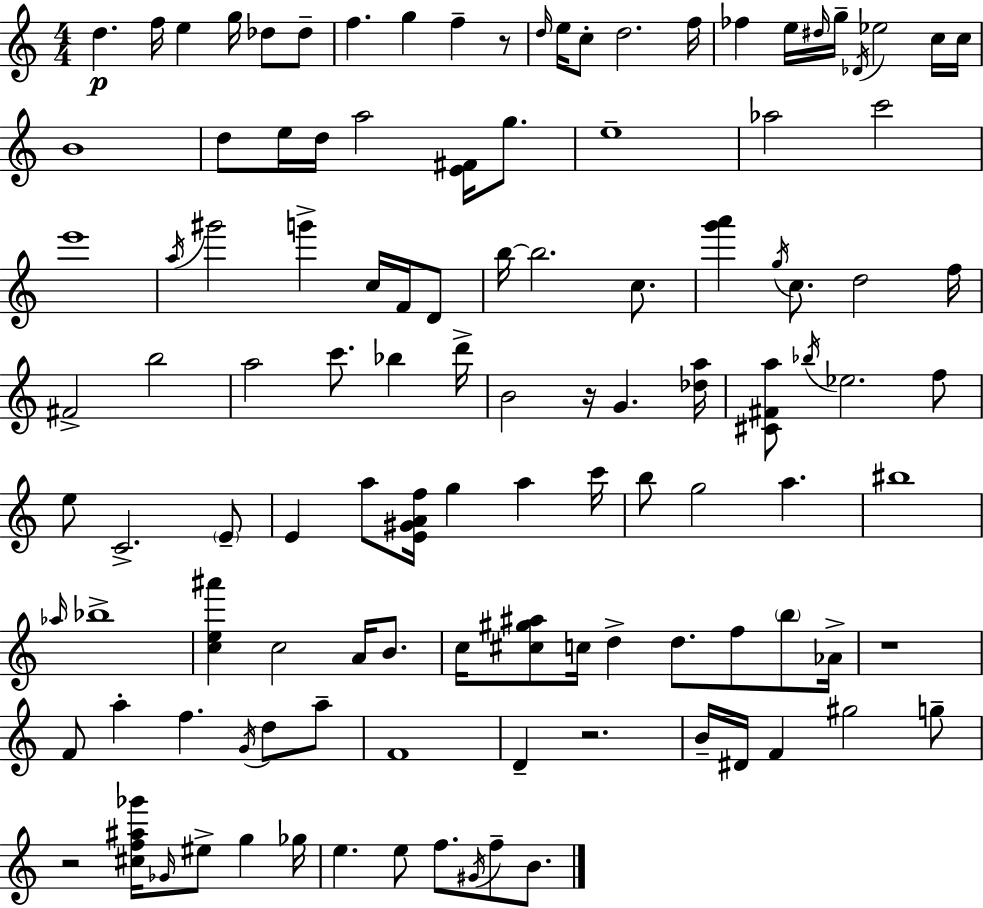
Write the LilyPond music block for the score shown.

{
  \clef treble
  \numericTimeSignature
  \time 4/4
  \key a \minor
  d''4.\p f''16 e''4 g''16 des''8 des''8-- | f''4. g''4 f''4-- r8 | \grace { d''16 } e''16 c''8-. d''2. f''16 | fes''4 e''16 \grace { dis''16 } g''16-- \acciaccatura { des'16 } ees''2 c''16 c''16 | \break b'1 | d''8 e''16 d''16 a''2 <e' fis'>16 g''8. | e''1-- | aes''2 c'''2 | \break e'''1 | \acciaccatura { a''16 } gis'''2 g'''4-> c''16 f'16 d'8 | b''16~ b''2. c''8. | <g''' a'''>4 \acciaccatura { g''16 } c''8. d''2 f''16 | \break fis'2-> b''2 | a''2 c'''8. bes''4 d'''16-> | b'2 r16 g'4. <des'' a''>16 | <cis' fis' a''>8 \acciaccatura { bes''16 } ees''2. f''8 | \break e''8 c'2.-> \parenthesize e'8-- | e'4 a''8 <e' gis' a' f''>16 g''4 a''4 c'''16 | b''8 g''2 a''4. | bis''1 | \break \grace { aes''16 } bes''1-> | <c'' e'' ais'''>4 c''2 a'16 b'8. | c''16 <cis'' gis'' ais''>8 c''16 d''4-> d''8. f''8 \parenthesize b''8 aes'16-> | r1 | \break f'8 a''4-. f''4. \acciaccatura { g'16 } d''8 a''8-- | f'1 | d'4-- r2. | b'16-- dis'16 f'4 gis''2 g''8-- | \break r2 <cis'' f'' ais'' ges'''>16 \grace { ges'16 } eis''8-> g''4 ges''16 | e''4. e''8 f''8. \acciaccatura { gis'16 } f''8-- b'8. | \bar "|."
}